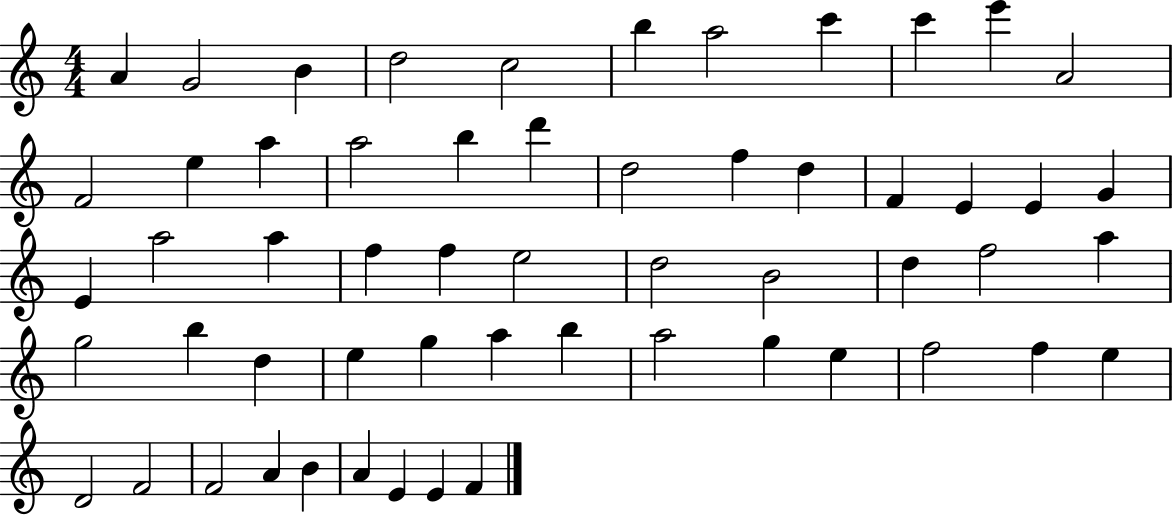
{
  \clef treble
  \numericTimeSignature
  \time 4/4
  \key c \major
  a'4 g'2 b'4 | d''2 c''2 | b''4 a''2 c'''4 | c'''4 e'''4 a'2 | \break f'2 e''4 a''4 | a''2 b''4 d'''4 | d''2 f''4 d''4 | f'4 e'4 e'4 g'4 | \break e'4 a''2 a''4 | f''4 f''4 e''2 | d''2 b'2 | d''4 f''2 a''4 | \break g''2 b''4 d''4 | e''4 g''4 a''4 b''4 | a''2 g''4 e''4 | f''2 f''4 e''4 | \break d'2 f'2 | f'2 a'4 b'4 | a'4 e'4 e'4 f'4 | \bar "|."
}